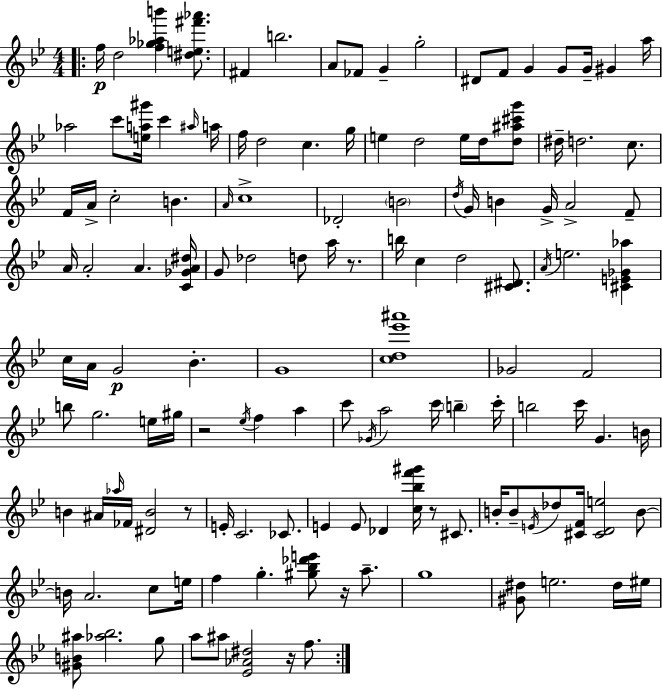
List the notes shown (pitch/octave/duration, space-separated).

F5/s D5/h [F5,Gb5,Ab5,B6]/q [D#5,E5,F#6,Ab6]/e. F#4/q B5/h. A4/e Fb4/e G4/q G5/h D#4/e F4/e G4/q G4/e G4/s G#4/q A5/s Ab5/h C6/e [E5,A5,G#6]/s C6/q {A#5/s} A5/s F5/s D5/h C5/q. G5/s E5/q D5/h E5/s D5/s [D5,A#5,C#6,G6]/e D#5/s D5/h. C5/e. F4/s A4/s C5/h B4/q. {A4/s} C5/w Db4/h B4/h {D5/s} G4/s B4/q G4/s A4/h F4/e A4/s A4/h A4/q. [C4,Gb4,A4,D#5]/s G4/e Db5/h D5/e A5/s R/e. B5/s C5/q D5/h [C#4,D#4]/e. {A4/s} E5/h. [C#4,E4,Gb4,Ab5]/q C5/s A4/s G4/h Bb4/q. G4/w [C5,D5,Eb6,A#6]/w Gb4/h F4/h B5/e G5/h. E5/s G#5/s R/h {Eb5/s} F5/q A5/q C6/e {Gb4/s} A5/h C6/s B5/q C6/s B5/h C6/s G4/q. B4/s B4/q A#4/s {Ab5/s} Fb4/s [D#4,B4]/h R/e E4/s C4/h. Cb4/e. E4/q E4/e Db4/q [C5,Bb5,F6,G#6]/s R/e C#4/e. B4/s B4/e {E4/s} Db5/e [C#4,F4]/s [C#4,D4,E5]/h B4/e B4/s A4/h. C5/e E5/s F5/q G5/q. [G#5,Bb5,Db6,E6]/e R/s A5/e. G5/w [G#4,D#5]/e E5/h. D#5/s E#5/s [G#4,B4,A#5]/e [Ab5,Bb5]/h. G5/e A5/e A#5/e [Eb4,Ab4,D#5]/h R/s F5/e.